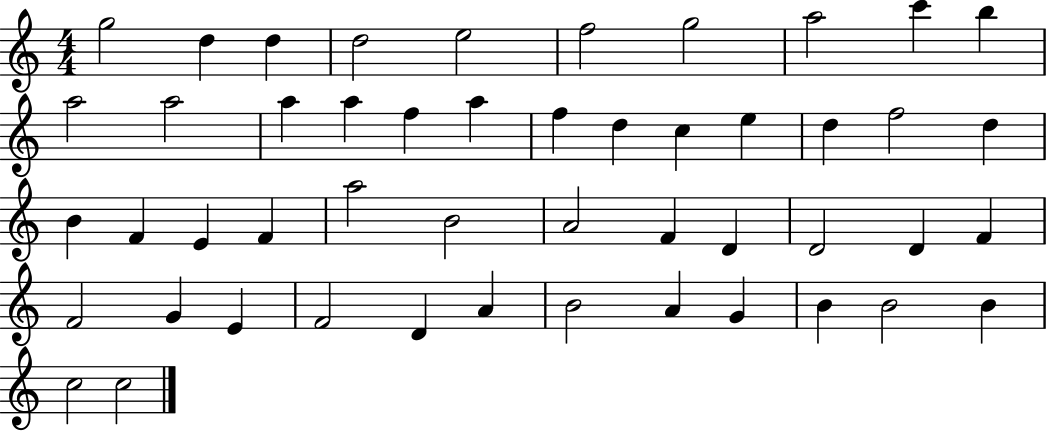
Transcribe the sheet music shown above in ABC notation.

X:1
T:
M:4/4
L:1/8
K:C
g4 d2 d2 | d4 e4 | f4 g4 | a4 c'2 b2 |
a4 a4 | a2 a2 f2 a2 | f2 d2 c2 e2 | d2 f4 d2 |
B2 F2 E2 F2 | a4 B4 | A4 F2 D2 | D4 D2 F2 |
F4 G2 E2 | F4 D2 A2 | B4 A2 G2 | B2 B4 B2 |
c4 c4 |]